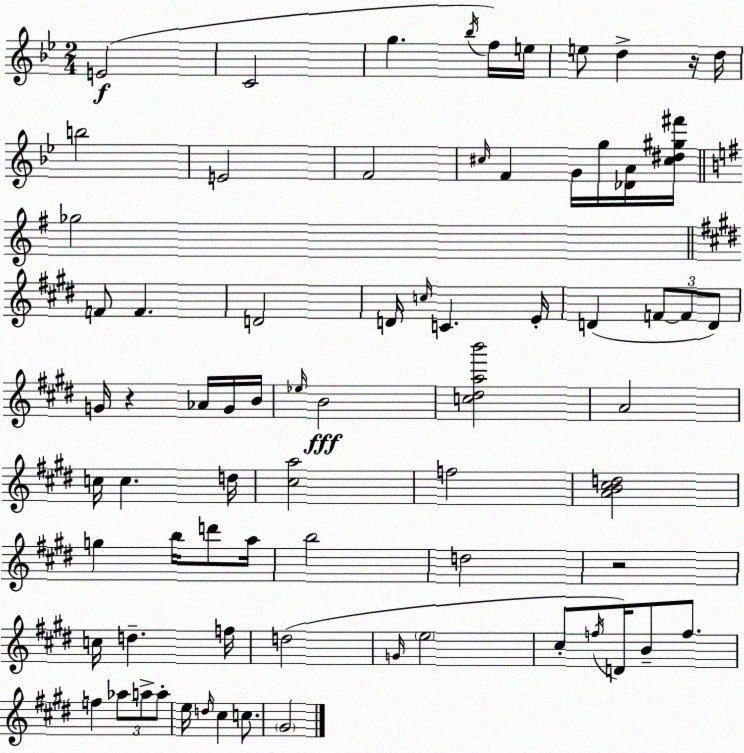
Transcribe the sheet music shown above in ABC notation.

X:1
T:
M:2/4
L:1/8
K:Bb
(!f!=E4 | C4 | g3 {/b/2} f/2) =e/2 | =e !accent!d2 z/2 d/2 |
=b4 | =E4 | F4 | {^c/2} F2 G/2 g/2 [_DA]/2 [^c^d^g^f']/2 ||
K:G
_g4 ||
K:E
=F =F3 | =D4 | =D/2 {=c/2} =C3 .E/2 | (=D2 (3=F- =F =D) |
=G/2 z2 _A/2 =G/2 B/2 | {_e/2} !fff!B4 | [=cdab']4 | A4 |
=c/2 =c3 =d/2 | [ca]4 | =f4 | [ABc=d]4 |
=g2 b/2 =d' a/2 | b4 | =d4 | z4 |
=c/2 !tenuto!=d3 =f/2 | (=d4 | {=G/2} e4 | .c {/=f/2} =D/2) !tenuto!B =f3/2 |
=f2 (3_a !accent!=a .=a | e/2 {=d/2} c2 =c3/2 | G4 |]